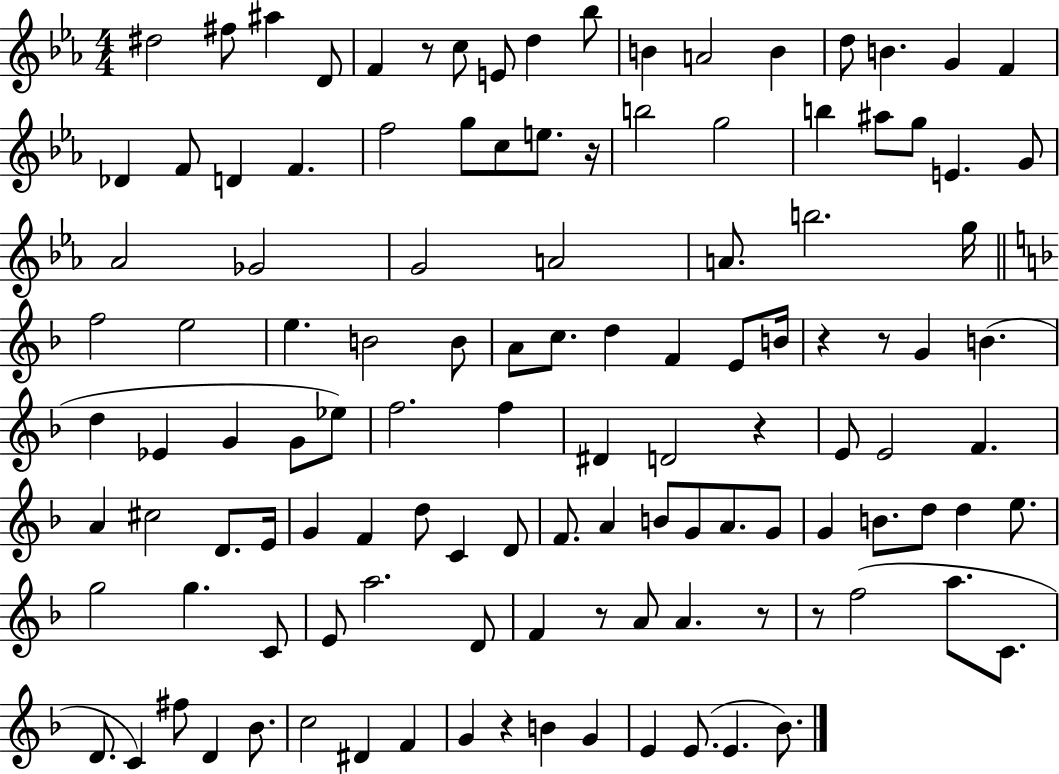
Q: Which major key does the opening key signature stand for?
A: Eb major